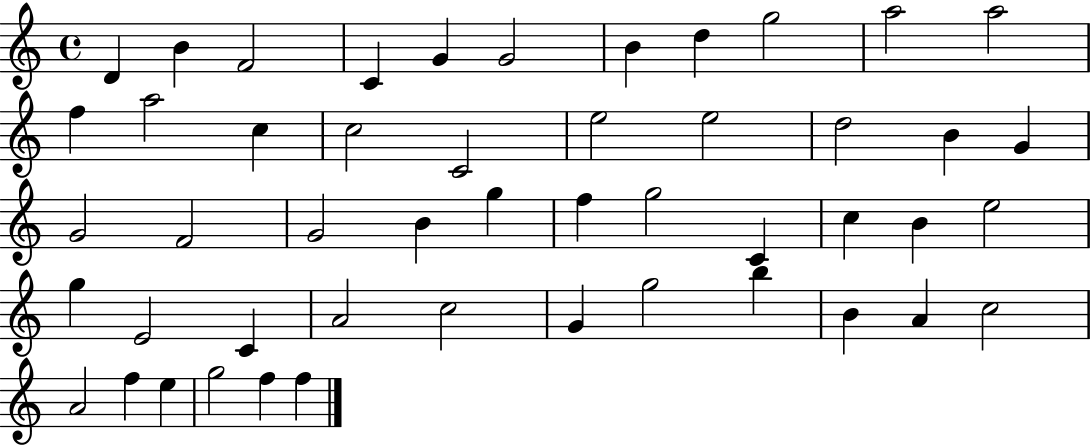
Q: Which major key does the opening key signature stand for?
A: C major